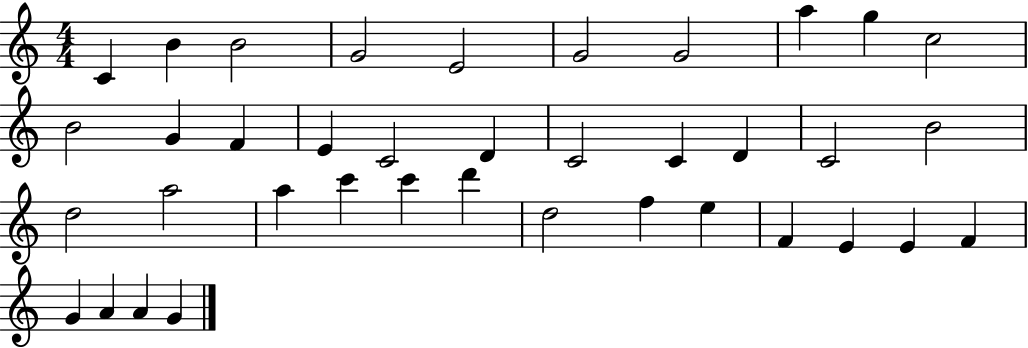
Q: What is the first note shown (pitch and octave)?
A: C4